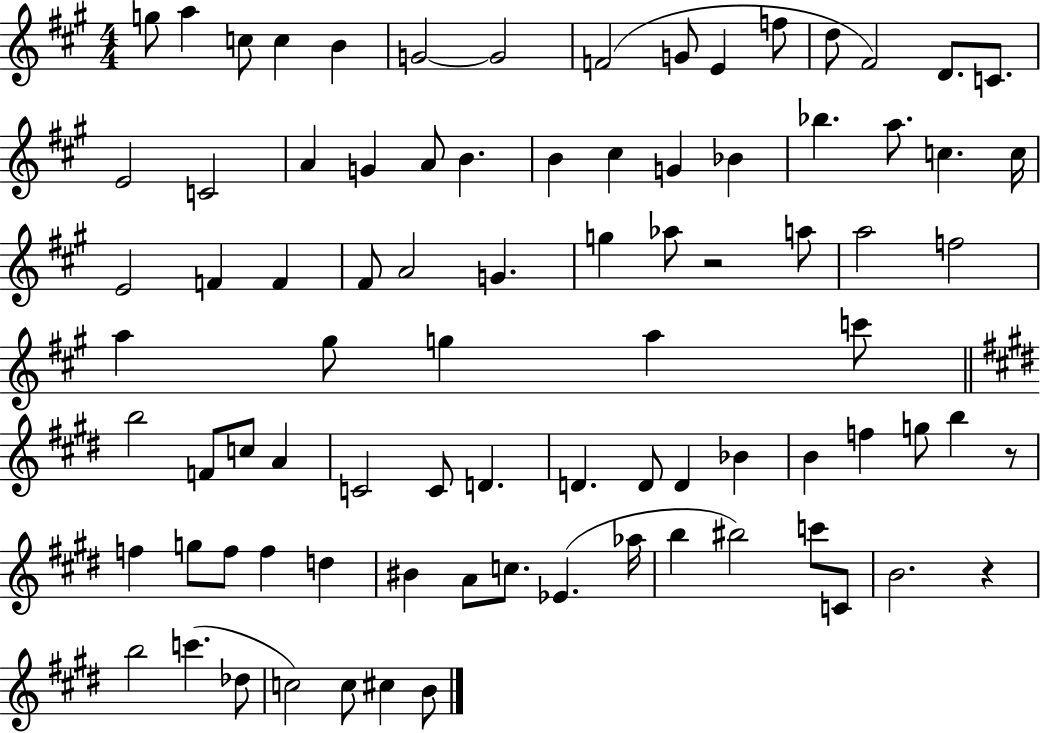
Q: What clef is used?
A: treble